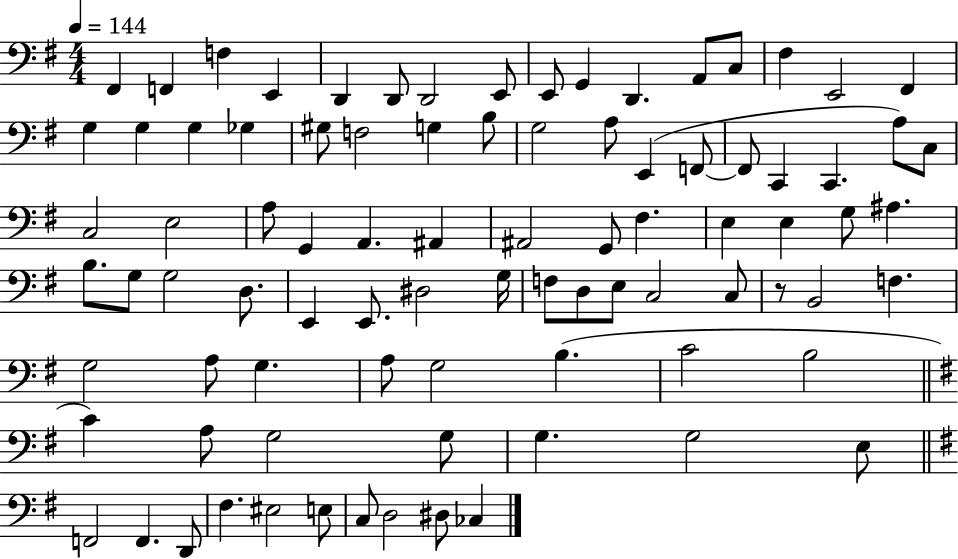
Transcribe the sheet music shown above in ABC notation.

X:1
T:
M:4/4
L:1/8
Q:1/4=144
K:G clef=bass
F,,2 =F,,2 =F,2 E,,2 | D,,2 D,, D,,4 E,, | E,, G,,2 D,,3 A,, C, | F,2 E,,4 F,,2 |
G,2 G,2 G,2 _G,2 | ^G, =F,4 =G,2 B, | G,4 A, (E,,2 =F,,- | =F,, C,,2 C,,3 A,) C, |
C,4 E,4 | A, G,,2 A,,3 ^A,,2 | ^A,,4 G,, F,3 | E,2 E,2 G, ^A,3 |
B,3/2 G, G,4 D,3/2 | E,,2 E,,3/2 ^D,4 G,/2 | =F, D, E, C,4 C, | z B,,4 =F,3 |
G,4 A, G,3 | A, G,4 (B,3 | C4 B,4 ||
K:G clef=bass
C2) A, G,4 G, | G,3 G,4 E, ||
K:G clef=bass
=F,,4 =F,,3 D,, | F,3 ^E,4 =E, | C, D,4 ^D, _C,2 |]